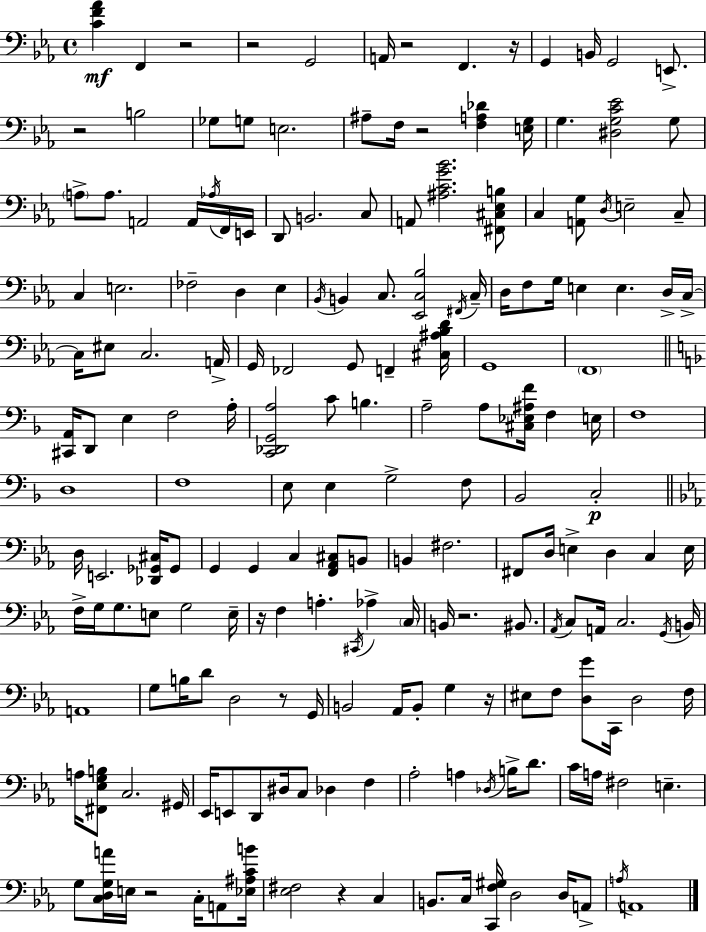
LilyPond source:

{
  \clef bass
  \time 4/4
  \defaultTimeSignature
  \key c \minor
  <c' f' aes'>4\mf f,4 r2 | r2 g,2 | a,16 r2 f,4. r16 | g,4 b,16 g,2 e,8.-> | \break r2 b2 | ges8 g8 e2. | ais8-- f16 r2 <f a des'>4 <e g>16 | g4. <dis g c' ees'>2 g8 | \break \parenthesize a8-> a8. a,2 a,16 \acciaccatura { aes16 } f,16 e,16 | d,8 b,2. c8 | a,8 <ais c' g' bes'>2. <fis, cis ees b>8 | c4 <a, g>8 \acciaccatura { d16 } e2-- c8-- | \break c4 e2. | fes2-- d4 ees4 | \acciaccatura { bes,16 } b,4 c8. <ees, c bes>2 \acciaccatura { fis,16 } c16-- | d16 f8 g16 e4 e4. d16-> c16->~ | \break c16 eis8 c2. a,16-> | g,16 fes,2 g,8 f,4-- <cis ais bes d'>16 | g,1 | \parenthesize f,1 | \break \bar "||" \break \key f \major <cis, a,>16 d,8 e4 f2 a16-. | <c, des, g, a>2 c'8 b4. | a2-- a8 <cis ees ais f'>16 f4 e16 | f1 | \break d1 | f1 | e8 e4 g2-> f8 | bes,2 c2-.\p | \break \bar "||" \break \key c \minor d16 e,2. <des, ges, cis>16 ges,8 | g,4 g,4 c4 <f, aes, cis>8 b,8 | b,4 fis2. | fis,8 d16 e4-> d4 c4 e16 | \break f16-> g16 g8. e8 g2 e16-- | r16 f4 a4.-. \acciaccatura { cis,16 } aes4-> \parenthesize c16 | b,16 r2. bis,8. | \acciaccatura { aes,16 } c8 a,16 c2. \acciaccatura { g,16 } b,16 | \break a,1 | g8 b16 d'8 d2 r8 g,16 | b,2 aes,16 b,8-. g4 r16 | eis8 f8 <d g'>8 c,16 d2 f16 | \break a16 <fis, ees g b>8 c2. gis,16 | ees,16 e,8 d,8 dis16 c8 des4 f4 | aes2-. a4 \acciaccatura { des16 } b16-> d'8. | c'16 a16 fis2 e4.-- | \break g8 <c d g a'>16 e16 r2 c16-. a,8 <ees ais c' b'>16 | <ees fis>2 r4 c4 | b,8. c16 <c, f gis>16 d2 d16 a,8-> | \acciaccatura { a16 } a,1 | \break \bar "|."
}